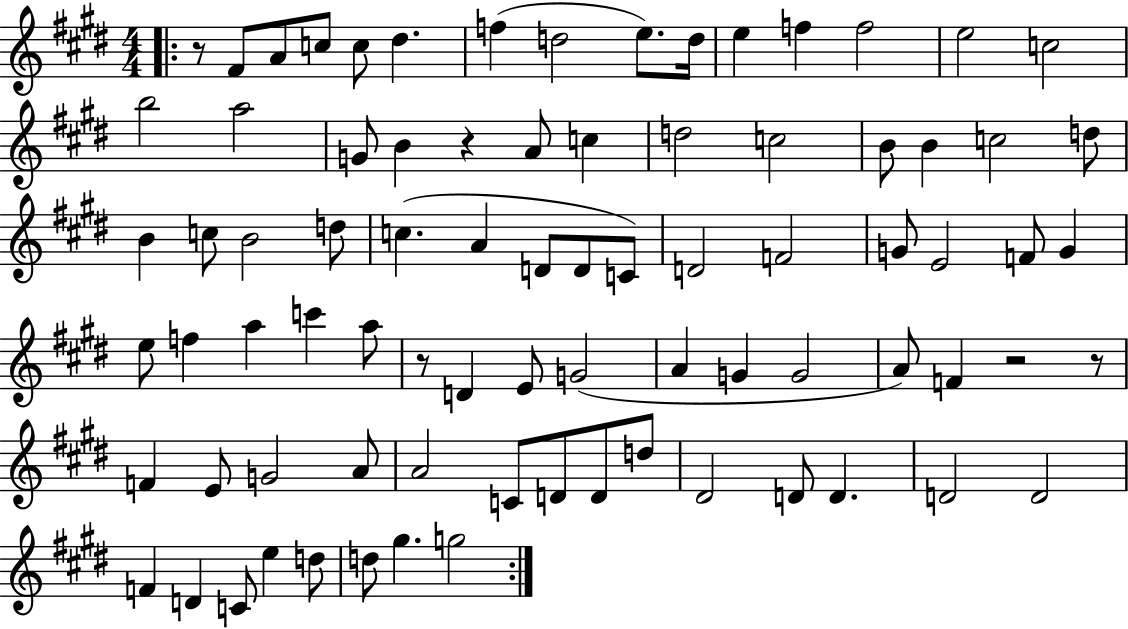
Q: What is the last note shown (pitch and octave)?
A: G5